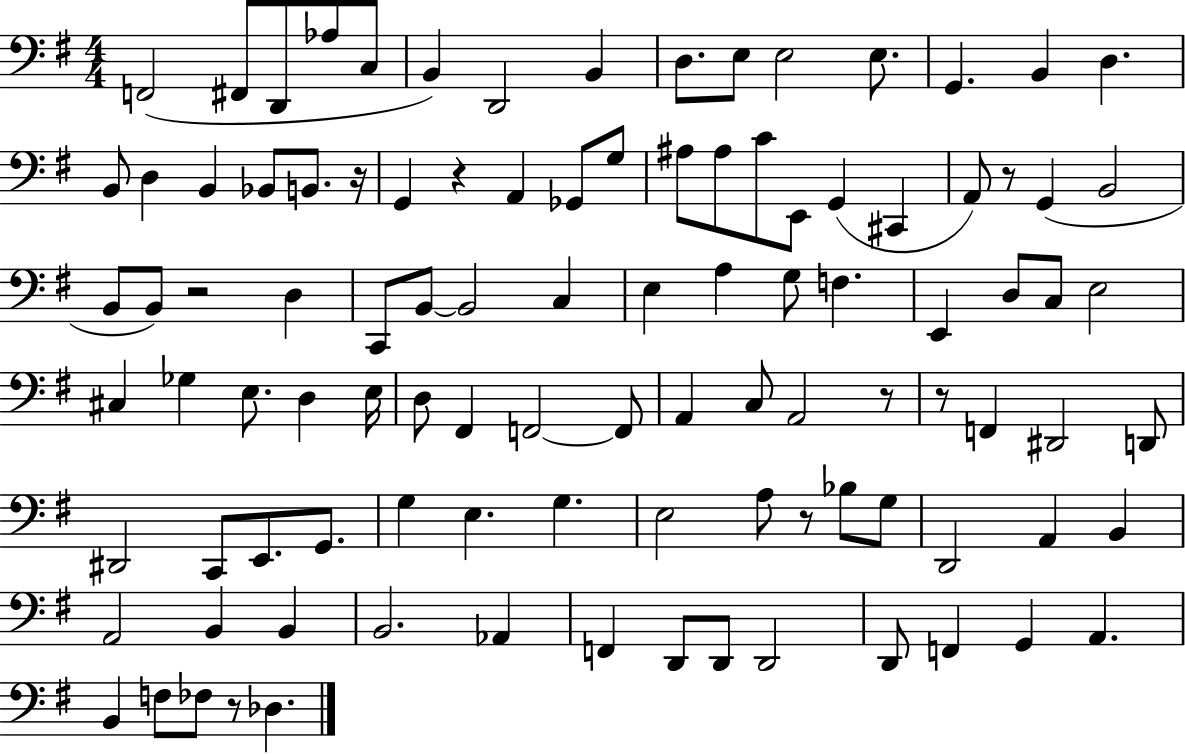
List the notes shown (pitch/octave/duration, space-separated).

F2/h F#2/e D2/e Ab3/e C3/e B2/q D2/h B2/q D3/e. E3/e E3/h E3/e. G2/q. B2/q D3/q. B2/e D3/q B2/q Bb2/e B2/e. R/s G2/q R/q A2/q Gb2/e G3/e A#3/e A#3/e C4/e E2/e G2/q C#2/q A2/e R/e G2/q B2/h B2/e B2/e R/h D3/q C2/e B2/e B2/h C3/q E3/q A3/q G3/e F3/q. E2/q D3/e C3/e E3/h C#3/q Gb3/q E3/e. D3/q E3/s D3/e F#2/q F2/h F2/e A2/q C3/e A2/h R/e R/e F2/q D#2/h D2/e D#2/h C2/e E2/e. G2/e. G3/q E3/q. G3/q. E3/h A3/e R/e Bb3/e G3/e D2/h A2/q B2/q A2/h B2/q B2/q B2/h. Ab2/q F2/q D2/e D2/e D2/h D2/e F2/q G2/q A2/q. B2/q F3/e Fb3/e R/e Db3/q.